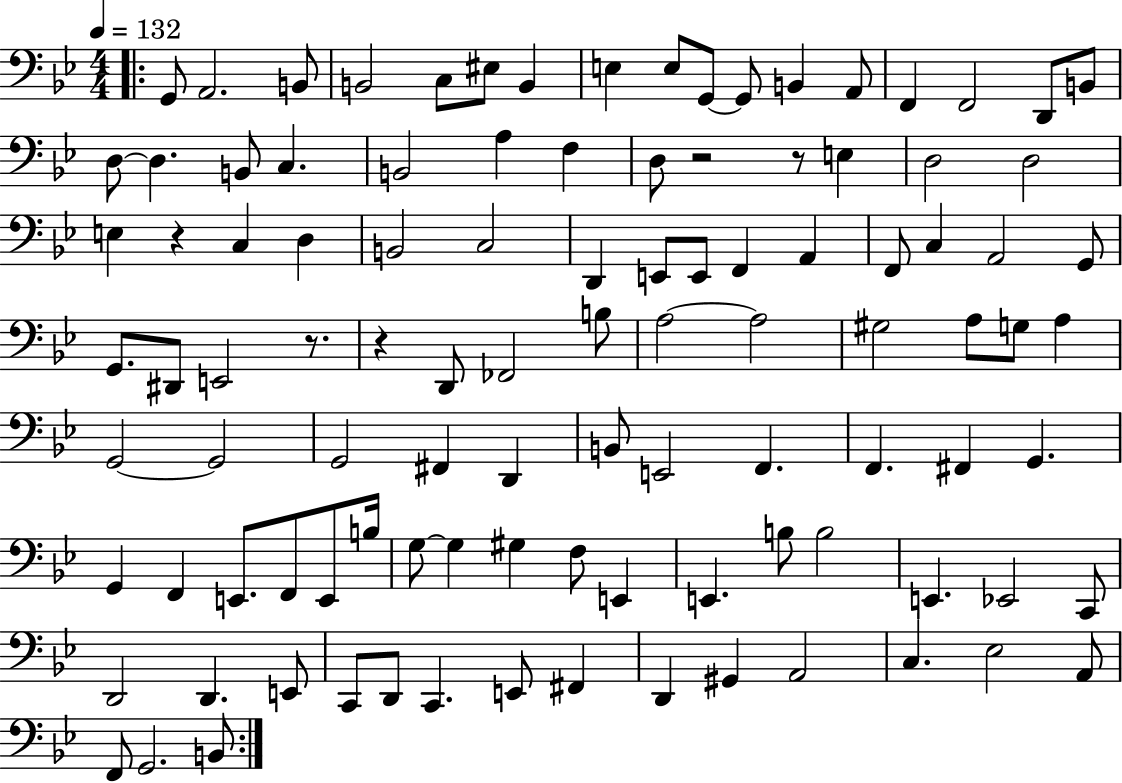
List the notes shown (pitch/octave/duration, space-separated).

G2/e A2/h. B2/e B2/h C3/e E#3/e B2/q E3/q E3/e G2/e G2/e B2/q A2/e F2/q F2/h D2/e B2/e D3/e D3/q. B2/e C3/q. B2/h A3/q F3/q D3/e R/h R/e E3/q D3/h D3/h E3/q R/q C3/q D3/q B2/h C3/h D2/q E2/e E2/e F2/q A2/q F2/e C3/q A2/h G2/e G2/e. D#2/e E2/h R/e. R/q D2/e Fb2/h B3/e A3/h A3/h G#3/h A3/e G3/e A3/q G2/h G2/h G2/h F#2/q D2/q B2/e E2/h F2/q. F2/q. F#2/q G2/q. G2/q F2/q E2/e. F2/e E2/e B3/s G3/e G3/q G#3/q F3/e E2/q E2/q. B3/e B3/h E2/q. Eb2/h C2/e D2/h D2/q. E2/e C2/e D2/e C2/q. E2/e F#2/q D2/q G#2/q A2/h C3/q. Eb3/h A2/e F2/e G2/h. B2/e